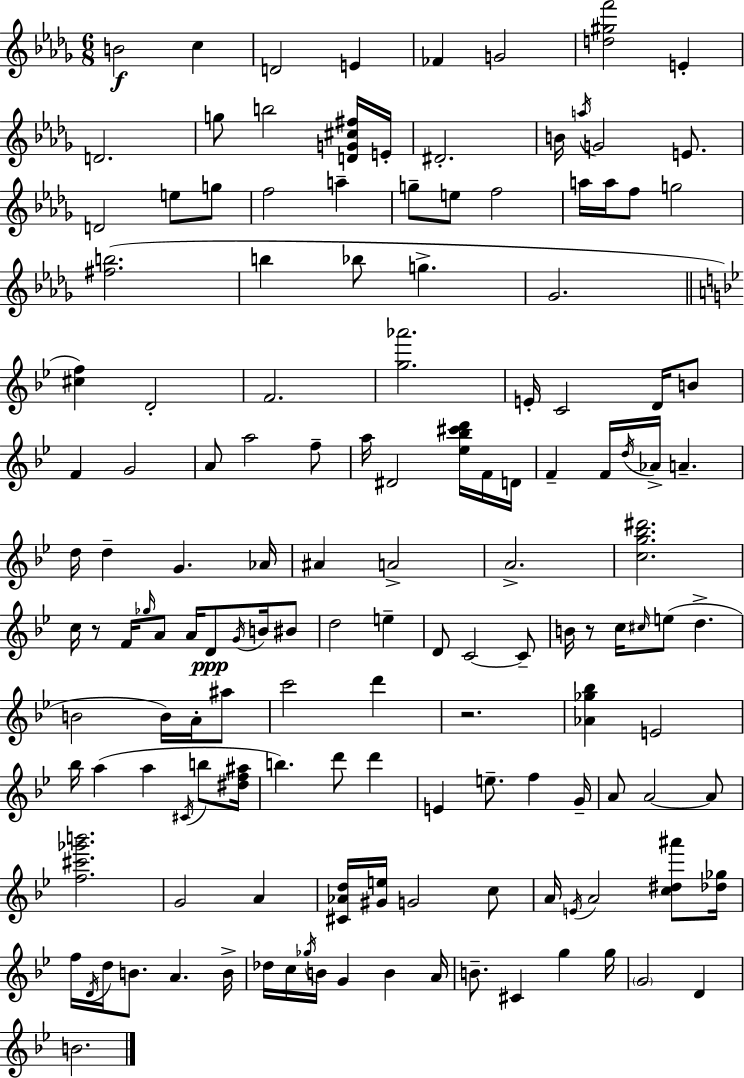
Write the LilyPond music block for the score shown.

{
  \clef treble
  \numericTimeSignature
  \time 6/8
  \key bes \minor
  b'2\f c''4 | d'2 e'4 | fes'4 g'2 | <d'' gis'' f'''>2 e'4-. | \break d'2. | g''8 b''2 <d' g' cis'' fis''>16 e'16-. | dis'2.-. | b'16 \acciaccatura { a''16 } g'2 e'8. | \break d'2 e''8 g''8 | f''2 a''4-- | g''8-- e''8 f''2 | a''16 a''16 f''8 g''2 | \break <fis'' b''>2.( | b''4 bes''8 g''4.-> | ges'2. | \bar "||" \break \key bes \major <cis'' f''>4) d'2-. | f'2. | <g'' aes'''>2. | e'16-. c'2 d'16 b'8 | \break f'4 g'2 | a'8 a''2 f''8-- | a''16 dis'2 <ees'' bes'' cis''' d'''>16 f'16 d'16 | f'4-- f'16 \acciaccatura { d''16 } aes'16-> a'4.-- | \break d''16 d''4-- g'4. aes'16 | ais'4 a'2-> | a'2.-> | <c'' g'' bes'' dis'''>2. | \break c''16 r8 f'16 \grace { ges''16 } a'8 a'16 d'8\ppp \acciaccatura { g'16 } b'16 bis'8 | d''2 e''4-- | d'8 c'2~ c'8-- | b'16 r8 c''16 \grace { cis''16 }( e''8 d''4.-> | \break b'2 b'16) a'16-. ais''8 | c'''2 d'''4 | r2. | <aes' ges'' bes''>4 e'2 | \break bes''16 a''4( a''4 \acciaccatura { cis'16 } b''8 <dis'' f'' ais''>16 | b''4.) d'''8 d'''4 | e'4 e''8.-- f''4 g'16-- | a'8 a'2~ a'8 | \break <f'' cis''' ges''' b'''>2. | g'2 a'4 | <cis' aes' d''>16 <gis' e''>16 g'2 c''8 | a'16 \acciaccatura { e'16 } a'2 <c'' dis'' ais'''>8 <des'' ges''>16 | \break f''16 \acciaccatura { d'16 } d''16 b'8. a'4. b'16-> | des''16 c''16 \acciaccatura { ges''16 } b'16 g'4 b'4 a'16 | b'8.-- cis'4 g''4 g''16 | \parenthesize g'2 d'4 | \break b'2. | \bar "|."
}